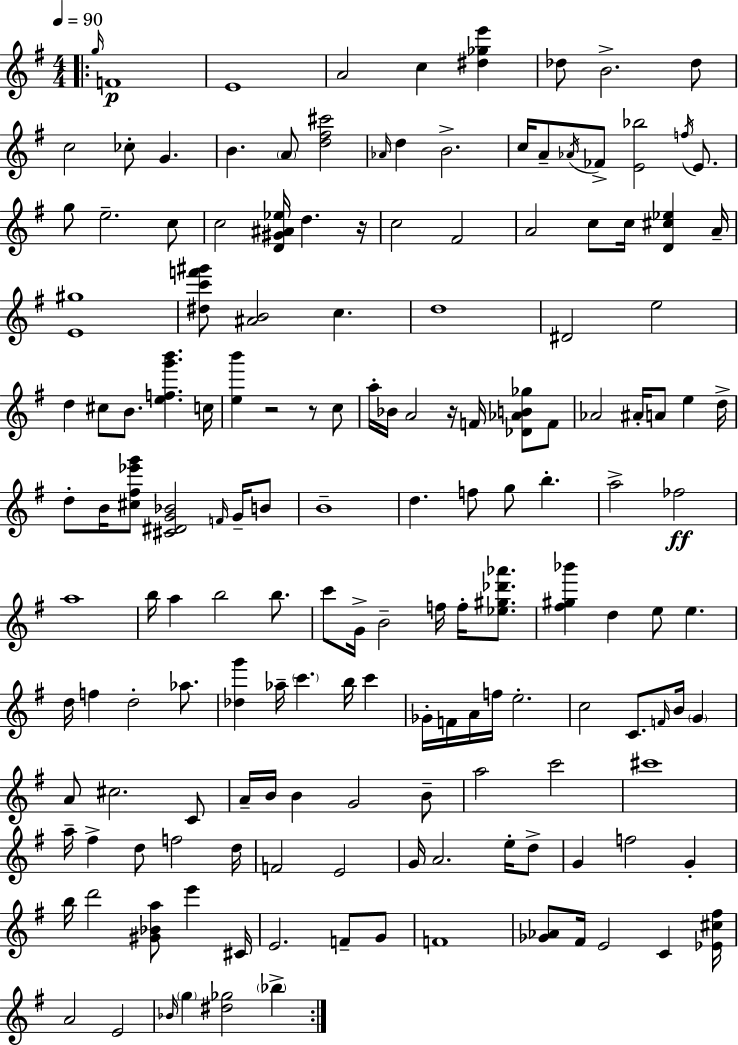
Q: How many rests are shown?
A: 4